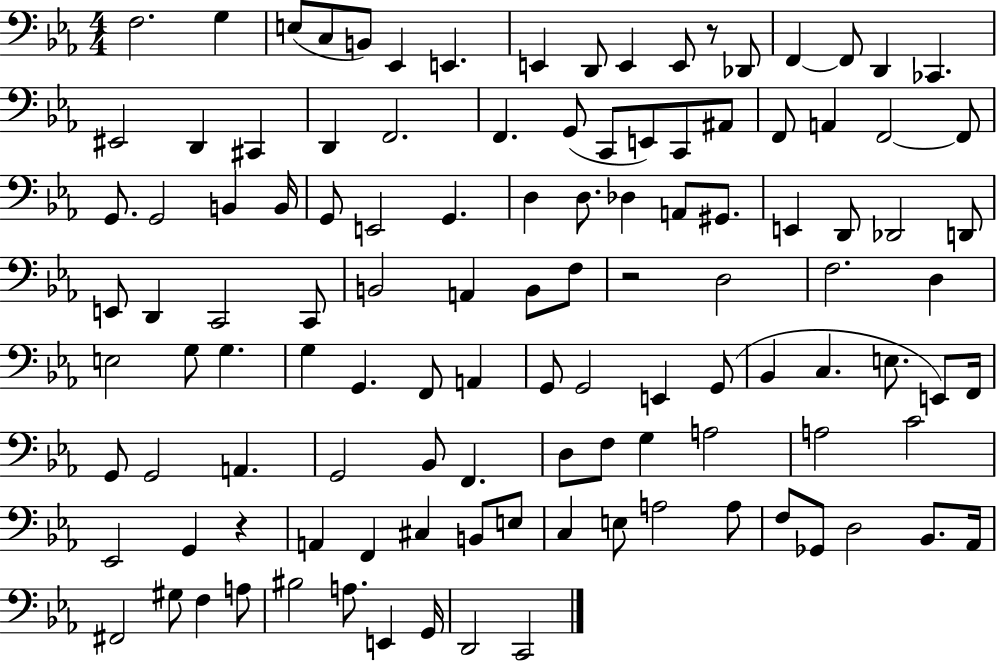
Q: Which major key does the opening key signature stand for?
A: Eb major